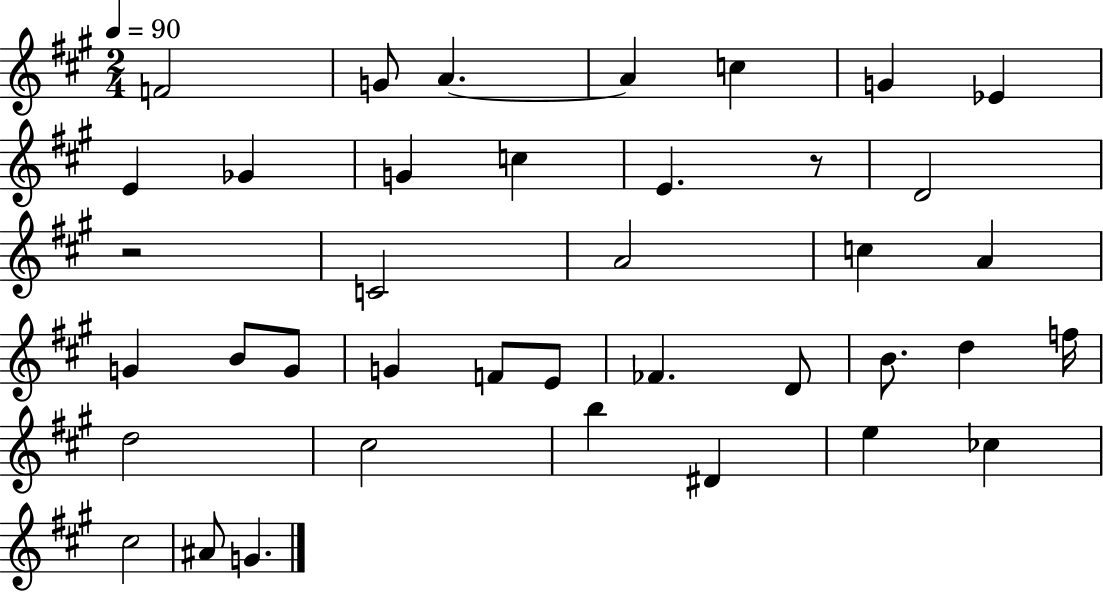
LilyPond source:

{
  \clef treble
  \numericTimeSignature
  \time 2/4
  \key a \major
  \tempo 4 = 90
  f'2 | g'8 a'4.~ | a'4 c''4 | g'4 ees'4 | \break e'4 ges'4 | g'4 c''4 | e'4. r8 | d'2 | \break r2 | c'2 | a'2 | c''4 a'4 | \break g'4 b'8 g'8 | g'4 f'8 e'8 | fes'4. d'8 | b'8. d''4 f''16 | \break d''2 | cis''2 | b''4 dis'4 | e''4 ces''4 | \break cis''2 | ais'8 g'4. | \bar "|."
}